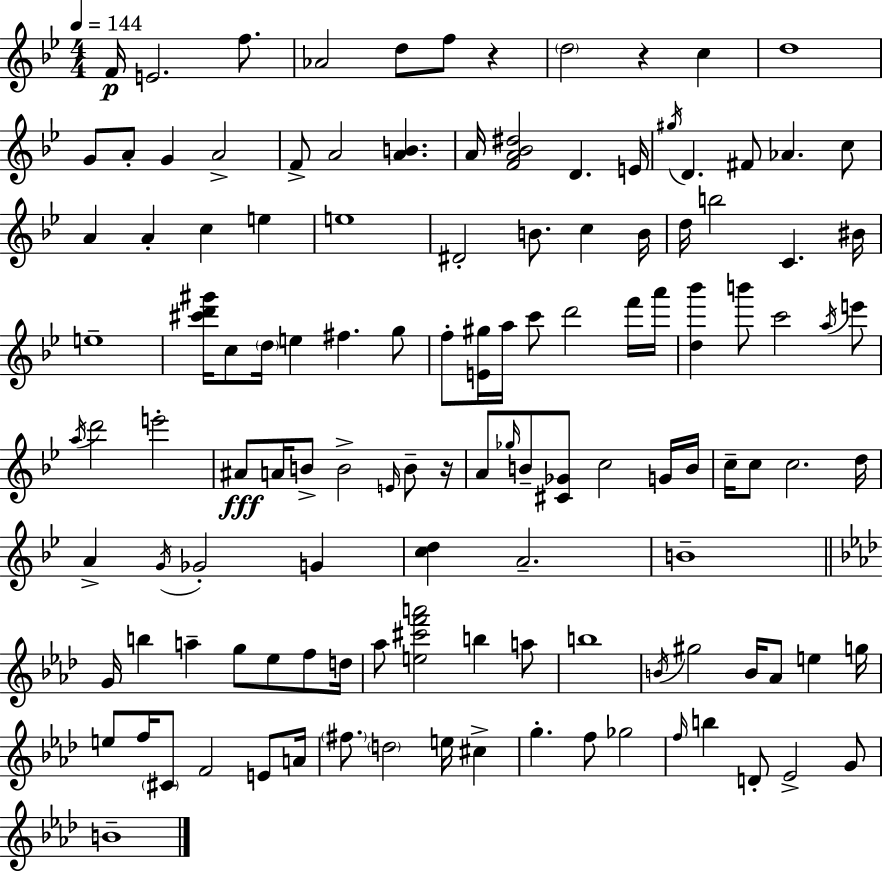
F4/s E4/h. F5/e. Ab4/h D5/e F5/e R/q D5/h R/q C5/q D5/w G4/e A4/e G4/q A4/h F4/e A4/h [A4,B4]/q. A4/s [F4,A4,Bb4,D#5]/h D4/q. E4/s {G#5/s} D4/q. F#4/e Ab4/q. C5/e A4/q A4/q C5/q E5/q E5/w D#4/h B4/e. C5/q B4/s D5/s B5/h C4/q. B#4/s E5/w [C#6,D6,G#6]/s C5/e D5/s E5/q F#5/q. G5/e F5/e [E4,G#5]/s A5/s C6/e D6/h F6/s A6/s [D5,Bb6]/q B6/e C6/h {A5/s} E6/e {A5/s} D6/h E6/h A#4/e A4/s B4/e B4/h {E4/s} B4/e R/s A4/e {Gb5/s} B4/e [C#4,Gb4]/e C5/h G4/s B4/s C5/s C5/e C5/h. D5/s A4/q {G4/s} Gb4/h G4/q [C5,D5]/q A4/h. B4/w G4/s B5/q A5/q G5/e Eb5/e F5/e D5/s Ab5/e [E5,C#6,F6,A6]/h B5/q A5/e B5/w {B4/s} G#5/h B4/s Ab4/e E5/q G5/s E5/e F5/s C#4/e F4/h E4/e A4/s F#5/e. D5/h E5/s C#5/q G5/q. F5/e Gb5/h {F5/s} B5/q D4/e Eb4/h G4/e B4/w